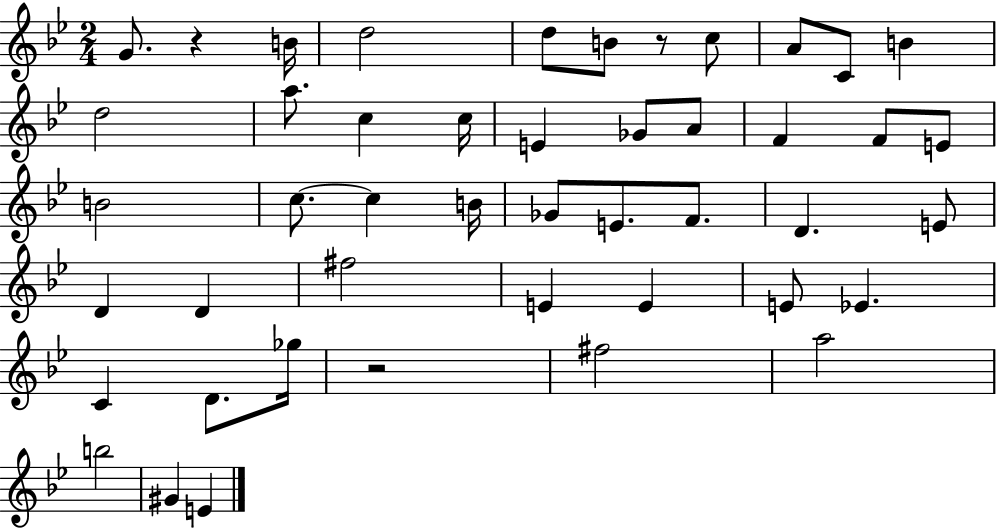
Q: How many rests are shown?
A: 3